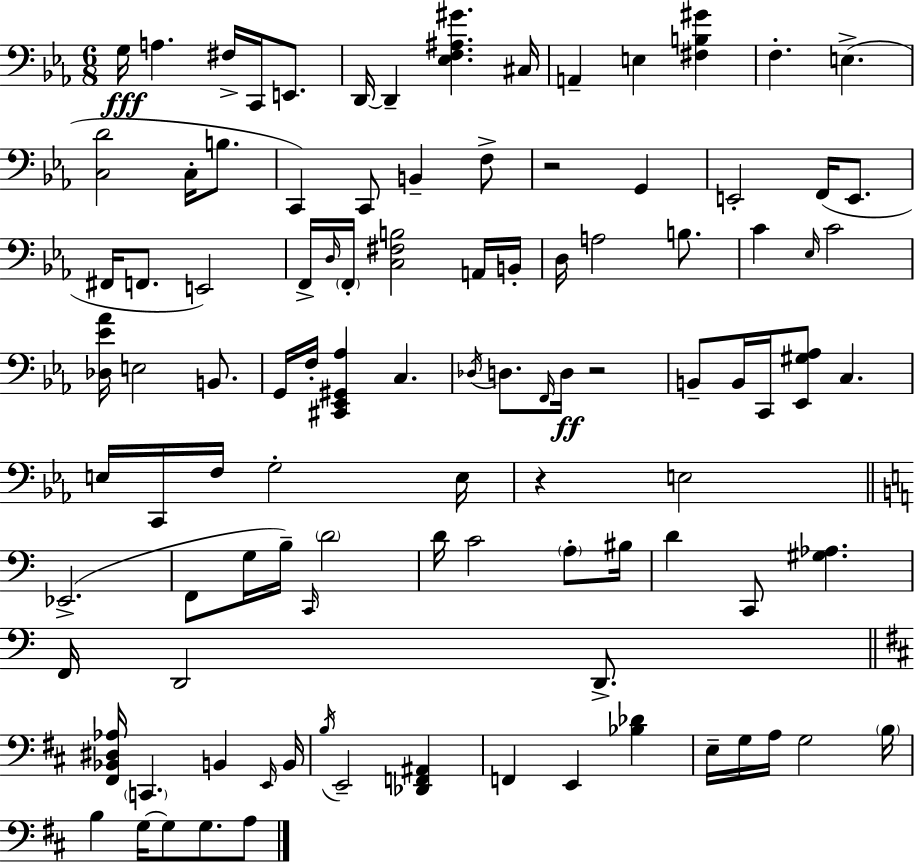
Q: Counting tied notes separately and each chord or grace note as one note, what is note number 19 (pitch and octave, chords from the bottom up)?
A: C2